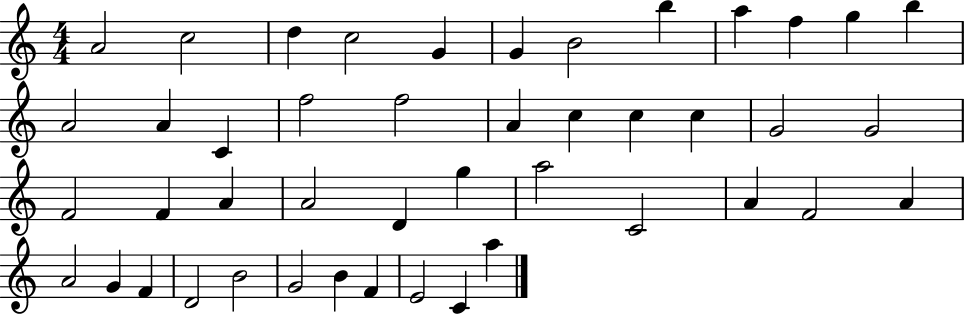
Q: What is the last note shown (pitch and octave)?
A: A5